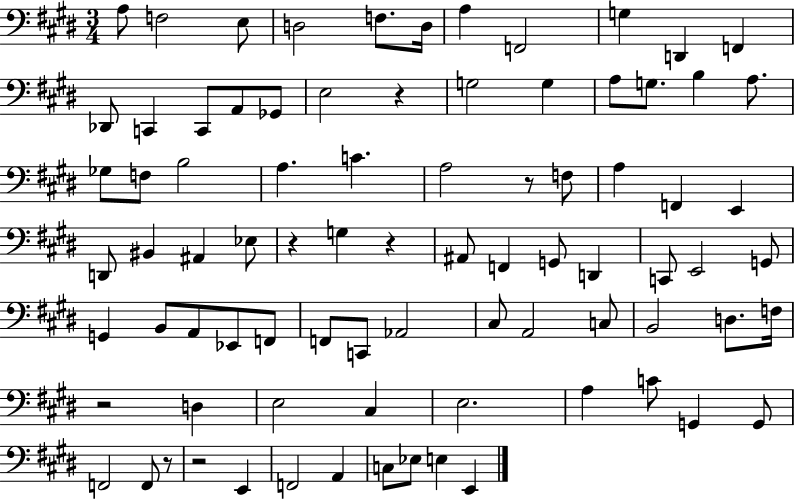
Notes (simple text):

A3/e F3/h E3/e D3/h F3/e. D3/s A3/q F2/h G3/q D2/q F2/q Db2/e C2/q C2/e A2/e Gb2/e E3/h R/q G3/h G3/q A3/e G3/e. B3/q A3/e. Gb3/e F3/e B3/h A3/q. C4/q. A3/h R/e F3/e A3/q F2/q E2/q D2/e B#2/q A#2/q Eb3/e R/q G3/q R/q A#2/e F2/q G2/e D2/q C2/e E2/h G2/e G2/q B2/e A2/e Eb2/e F2/e F2/e C2/e Ab2/h C#3/e A2/h C3/e B2/h D3/e. F3/s R/h D3/q E3/h C#3/q E3/h. A3/q C4/e G2/q G2/e F2/h F2/e R/e R/h E2/q F2/h A2/q C3/e Eb3/e E3/q E2/q